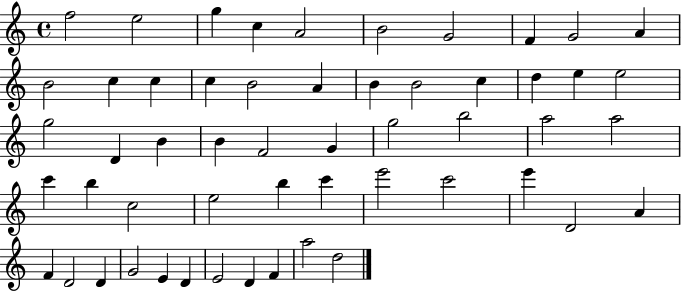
{
  \clef treble
  \time 4/4
  \defaultTimeSignature
  \key c \major
  f''2 e''2 | g''4 c''4 a'2 | b'2 g'2 | f'4 g'2 a'4 | \break b'2 c''4 c''4 | c''4 b'2 a'4 | b'4 b'2 c''4 | d''4 e''4 e''2 | \break g''2 d'4 b'4 | b'4 f'2 g'4 | g''2 b''2 | a''2 a''2 | \break c'''4 b''4 c''2 | e''2 b''4 c'''4 | e'''2 c'''2 | e'''4 d'2 a'4 | \break f'4 d'2 d'4 | g'2 e'4 d'4 | e'2 d'4 f'4 | a''2 d''2 | \break \bar "|."
}